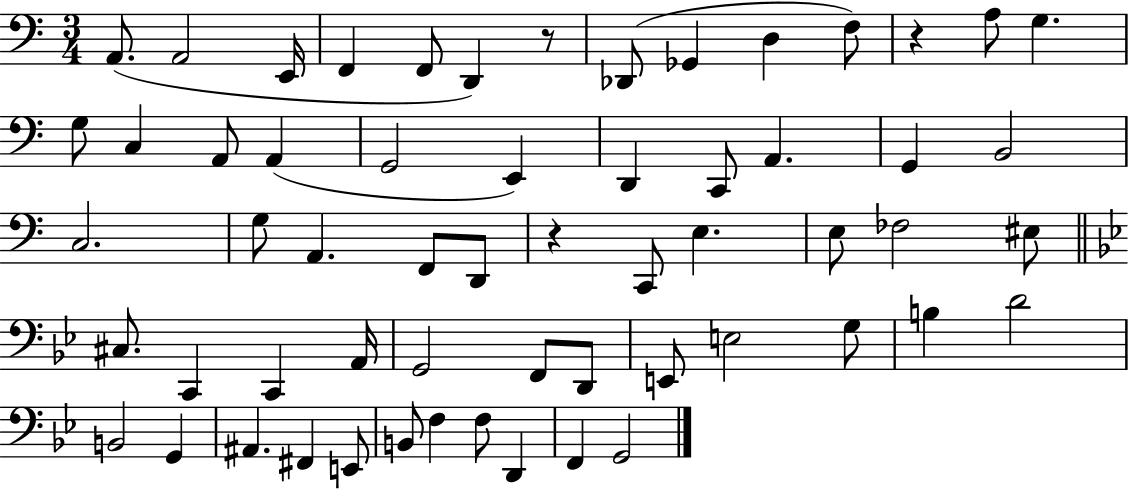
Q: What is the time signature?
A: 3/4